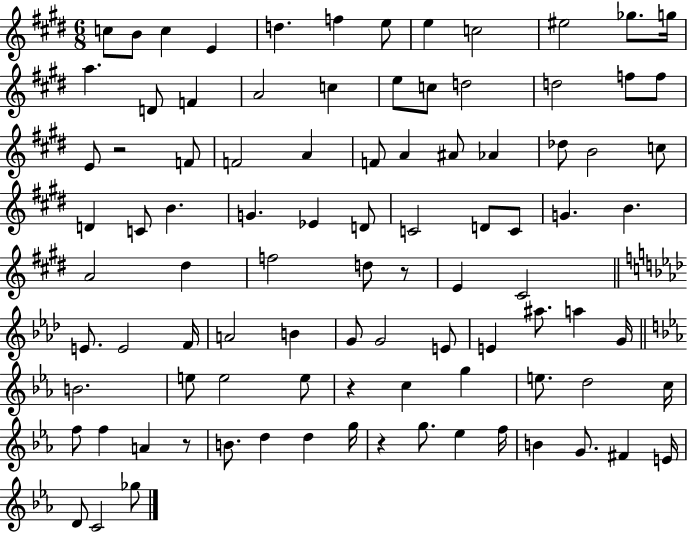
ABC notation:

X:1
T:
M:6/8
L:1/8
K:E
=c B =c2 E2 | =d3 =f2 e | e2 =c4 | ^e4 _g3/2 =g/2 |
a3 =D =F2 | A4 =c2 | e =c =d4 | =d4 =f =f |
E z4 =F | =F4 A2 | =F A2 ^A _A2 | _d B4 =c |
=D2 =C B3 | =G3 _E2 =D | =C4 =D =C | =G3 B3 |
A4 d2 | =f4 =d z | E2 C4 ||
K:Fm
=E3/2 =E4 F/2 | =A4 =B2 | G G4 =E | =E2 ^a3/2 =a2 G/2 ||
K:Eb
=B6 | =e =e4 =e | z2 c2 g2 | =e3/2 d4 c/2 |
f f2 =A2 z | =B3/2 d2 d2 g/2 | z2 g3/2 e2 f/2 | =B2 G3/2 ^F2 =E/2 |
D C4 _g |]